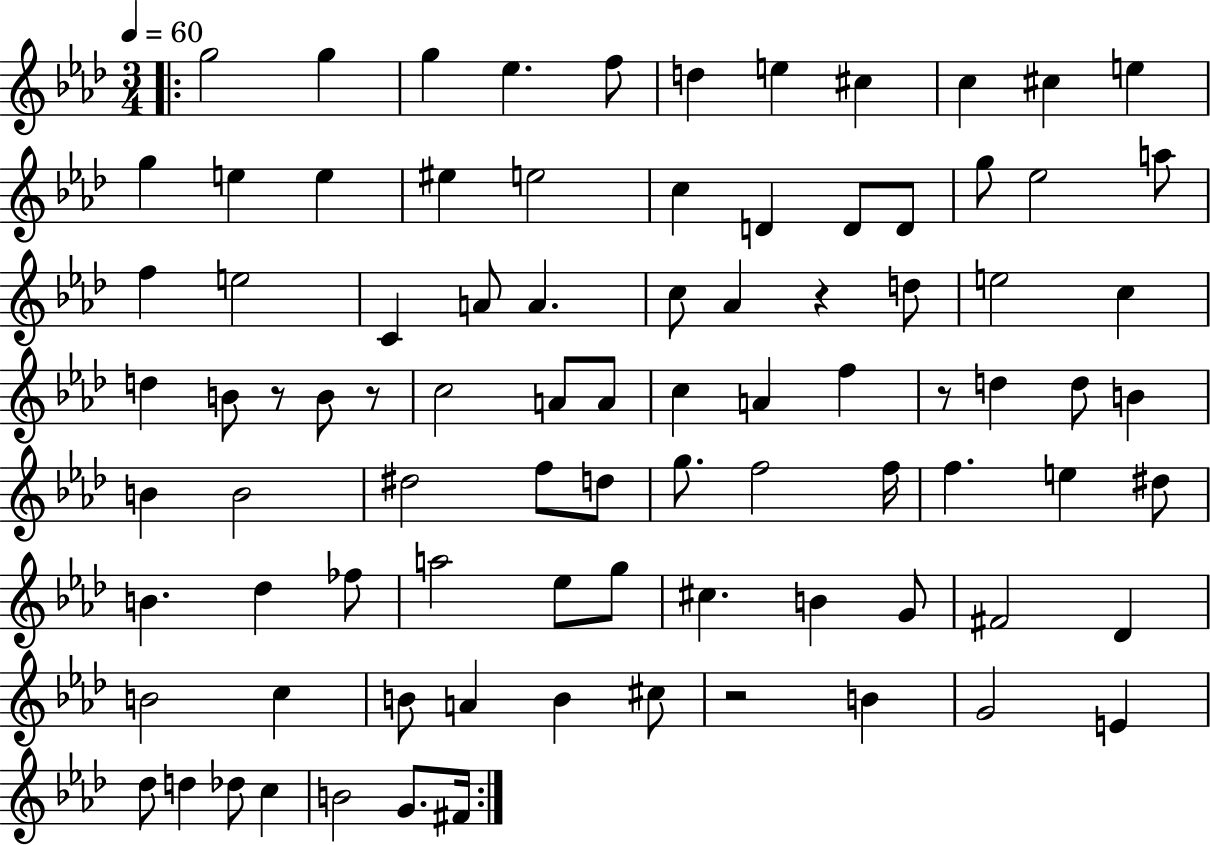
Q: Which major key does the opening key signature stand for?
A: Ab major